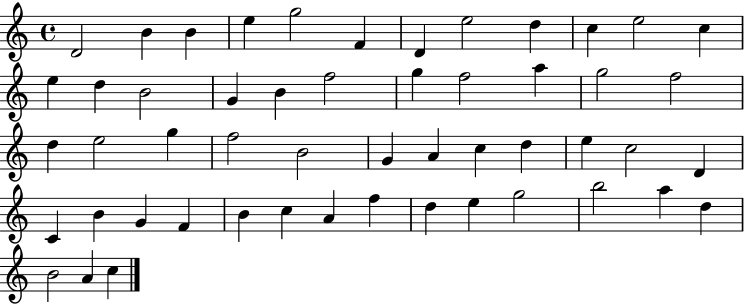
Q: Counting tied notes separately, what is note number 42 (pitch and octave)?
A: A4